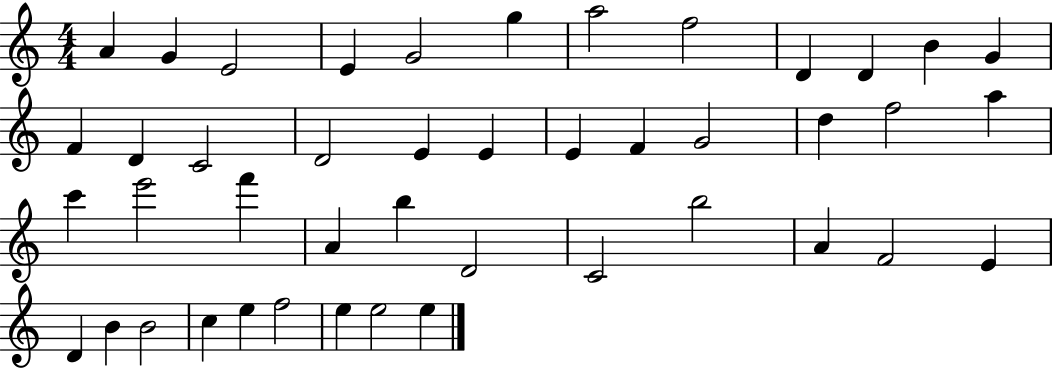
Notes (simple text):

A4/q G4/q E4/h E4/q G4/h G5/q A5/h F5/h D4/q D4/q B4/q G4/q F4/q D4/q C4/h D4/h E4/q E4/q E4/q F4/q G4/h D5/q F5/h A5/q C6/q E6/h F6/q A4/q B5/q D4/h C4/h B5/h A4/q F4/h E4/q D4/q B4/q B4/h C5/q E5/q F5/h E5/q E5/h E5/q